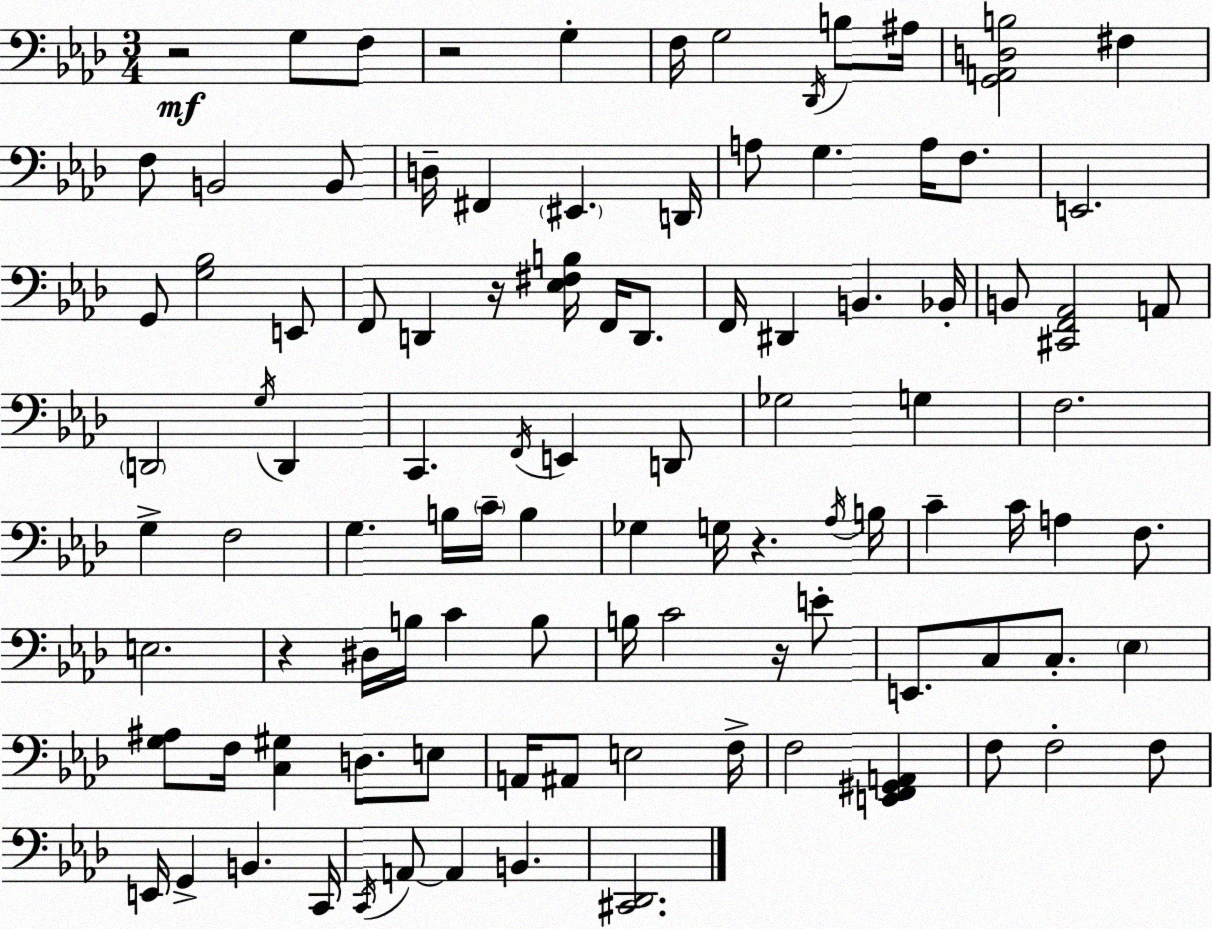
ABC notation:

X:1
T:
M:3/4
L:1/8
K:Ab clef=bass
!mf!z4 G, F, | z4 .G,2 | F,/2 G,4 {/D,,/2} =B, ^A,/2 | [G,,=A,,=D,=B,]4 ^F,2 |
F, =B,,4 =B,, | !tenuto!=D,/2 ^F,,2 ^E,,3 =D,,/2 | =A, G,3 =A,/2 F,3/2 | =E,,6 |
G,, [G,B,]4 =E,, | F,, =D,,2 z/2 [E,^F,=B,]/2 =F,,/2 =D,,3/2 | F,,/2 ^D,,2 =B,,3 ._B,,/2 | =B,, [^C,,F,,A,,]4 =A,, |
=D,,4 {/G,/2} =D,,2 | C,,3 {/F,,/2} =E,,2 =D,, | _G,4 =G,2 | F,6 |
!accent!G,2 F,4 | G,3 =B,/2 !tenuto!C/2 =B,2 | _G,2 =G,/2 z3 {/A,/2} =B,/2 | !tenuto!C2 C/2 =A,2 F,3/2 |
=E,6 | z2 ^D,/2 =B,/2 C2 =B, | =B,/2 C4 z/2 .=E | =E,,3/2 C, .C,3/2 _E,2 |
[G,^A,] F,/2 [C,^G,]2 =D,3/2 =E, | =A,,/2 ^A,, =E,4 !accent!F,/2 | F,4 [=E,,F,,^G,,=A,,]2 | F, .F,4 F, |
=E,,/2 !accent!G,,2 =B,,3 C,,/2 | {/C,,/2} =A,,- =A,,2 =B,,3 | [^C,,D,,]6 |]